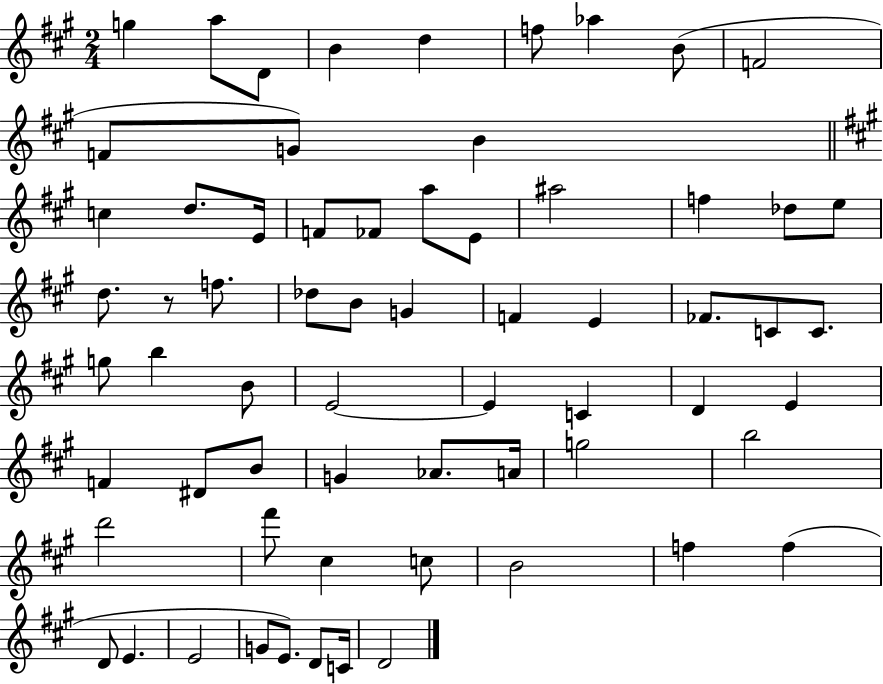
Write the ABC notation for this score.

X:1
T:
M:2/4
L:1/8
K:A
=g2 a D | B2 d2 | =f _a2 (B | =F4 |
=F =G) B2 ||
K:A
=c2 d3/2 E/2 | =F _F a E | ^a4 | =f2 _d e |
d3/2 z =f3/2 | _d B =G2 | =F2 E2 | _F3/2 =C =C3/2 |
=g b2 B | E4- | E2 =C2 | D2 E2 |
=F2 ^D B | =G2 _A3/2 =A/2 | =g4 | b4 |
d'4 | f' c2 =c | B4 | =f2 (=f2 |
D E3 | E4 | =G E3/2) D =C/2 | D4 |]